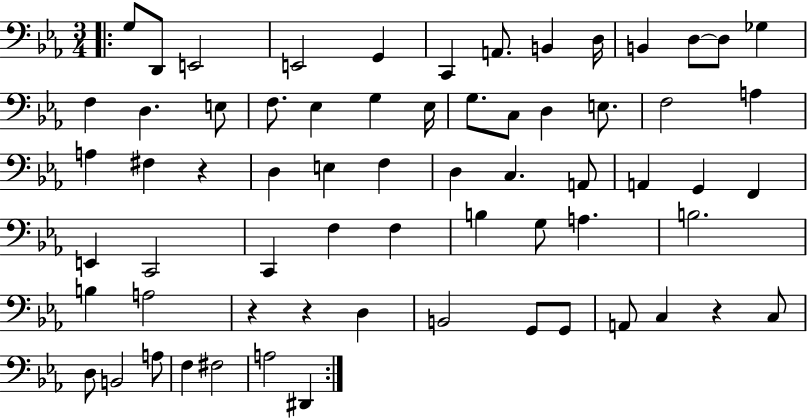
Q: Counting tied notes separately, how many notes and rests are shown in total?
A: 66